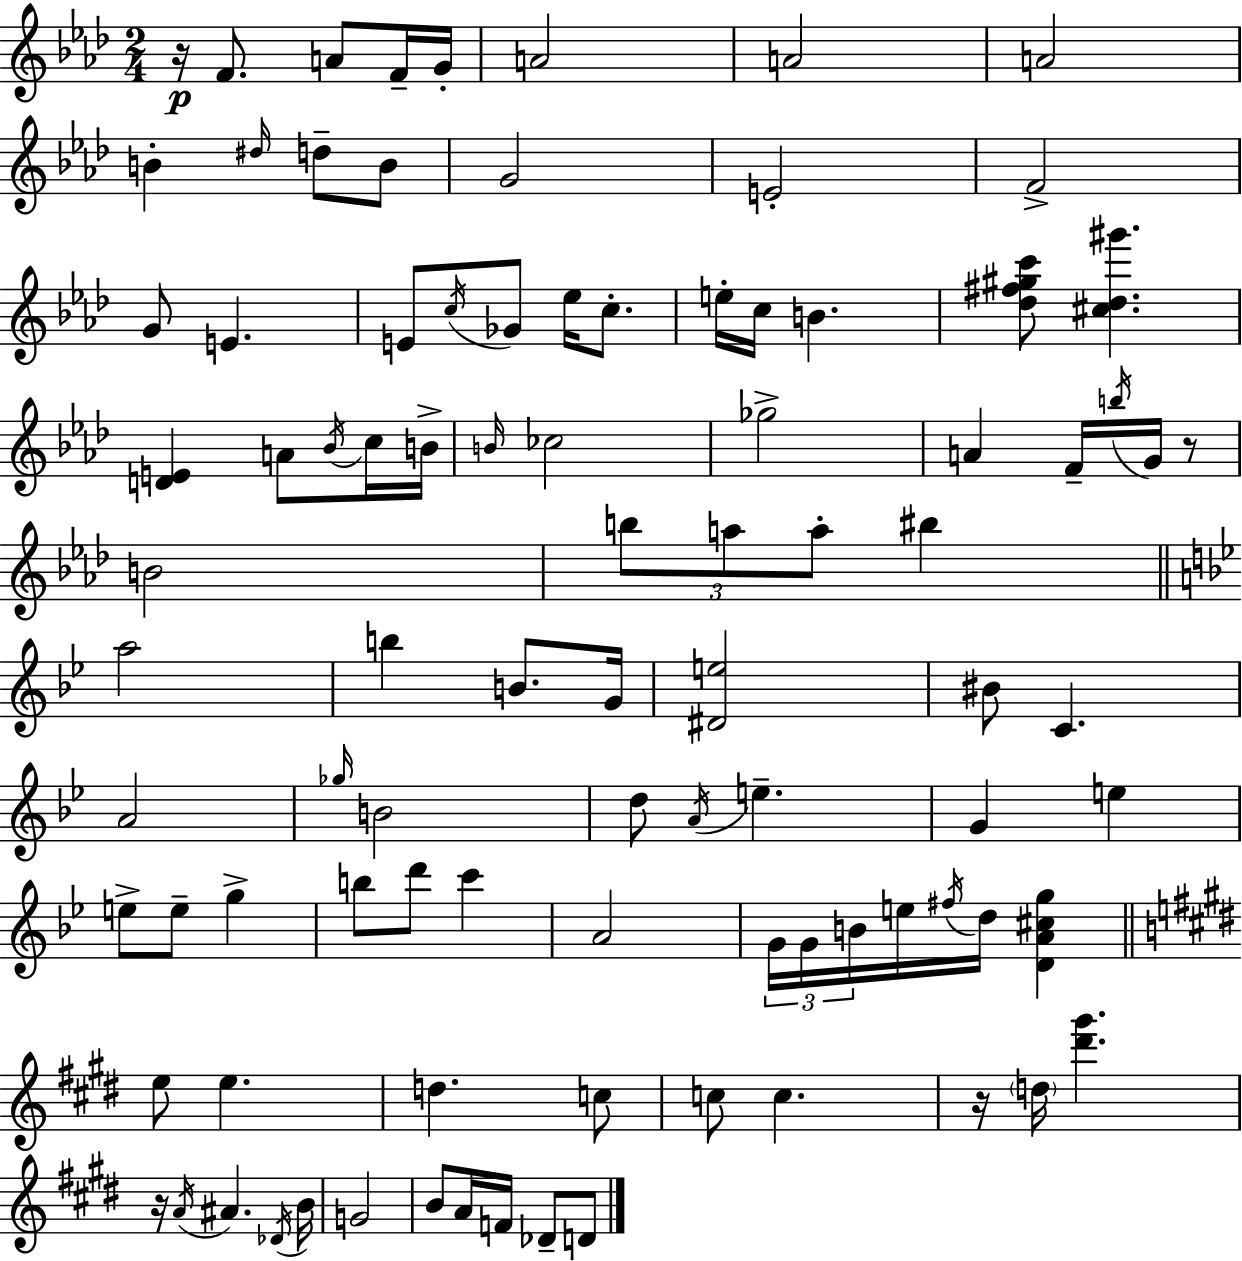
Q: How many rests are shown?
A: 4